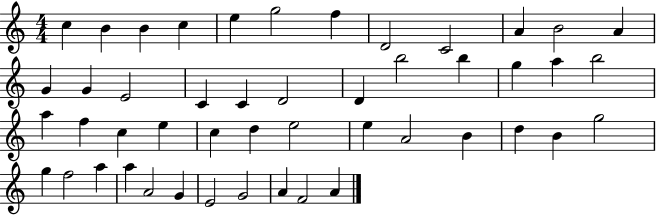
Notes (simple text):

C5/q B4/q B4/q C5/q E5/q G5/h F5/q D4/h C4/h A4/q B4/h A4/q G4/q G4/q E4/h C4/q C4/q D4/h D4/q B5/h B5/q G5/q A5/q B5/h A5/q F5/q C5/q E5/q C5/q D5/q E5/h E5/q A4/h B4/q D5/q B4/q G5/h G5/q F5/h A5/q A5/q A4/h G4/q E4/h G4/h A4/q F4/h A4/q